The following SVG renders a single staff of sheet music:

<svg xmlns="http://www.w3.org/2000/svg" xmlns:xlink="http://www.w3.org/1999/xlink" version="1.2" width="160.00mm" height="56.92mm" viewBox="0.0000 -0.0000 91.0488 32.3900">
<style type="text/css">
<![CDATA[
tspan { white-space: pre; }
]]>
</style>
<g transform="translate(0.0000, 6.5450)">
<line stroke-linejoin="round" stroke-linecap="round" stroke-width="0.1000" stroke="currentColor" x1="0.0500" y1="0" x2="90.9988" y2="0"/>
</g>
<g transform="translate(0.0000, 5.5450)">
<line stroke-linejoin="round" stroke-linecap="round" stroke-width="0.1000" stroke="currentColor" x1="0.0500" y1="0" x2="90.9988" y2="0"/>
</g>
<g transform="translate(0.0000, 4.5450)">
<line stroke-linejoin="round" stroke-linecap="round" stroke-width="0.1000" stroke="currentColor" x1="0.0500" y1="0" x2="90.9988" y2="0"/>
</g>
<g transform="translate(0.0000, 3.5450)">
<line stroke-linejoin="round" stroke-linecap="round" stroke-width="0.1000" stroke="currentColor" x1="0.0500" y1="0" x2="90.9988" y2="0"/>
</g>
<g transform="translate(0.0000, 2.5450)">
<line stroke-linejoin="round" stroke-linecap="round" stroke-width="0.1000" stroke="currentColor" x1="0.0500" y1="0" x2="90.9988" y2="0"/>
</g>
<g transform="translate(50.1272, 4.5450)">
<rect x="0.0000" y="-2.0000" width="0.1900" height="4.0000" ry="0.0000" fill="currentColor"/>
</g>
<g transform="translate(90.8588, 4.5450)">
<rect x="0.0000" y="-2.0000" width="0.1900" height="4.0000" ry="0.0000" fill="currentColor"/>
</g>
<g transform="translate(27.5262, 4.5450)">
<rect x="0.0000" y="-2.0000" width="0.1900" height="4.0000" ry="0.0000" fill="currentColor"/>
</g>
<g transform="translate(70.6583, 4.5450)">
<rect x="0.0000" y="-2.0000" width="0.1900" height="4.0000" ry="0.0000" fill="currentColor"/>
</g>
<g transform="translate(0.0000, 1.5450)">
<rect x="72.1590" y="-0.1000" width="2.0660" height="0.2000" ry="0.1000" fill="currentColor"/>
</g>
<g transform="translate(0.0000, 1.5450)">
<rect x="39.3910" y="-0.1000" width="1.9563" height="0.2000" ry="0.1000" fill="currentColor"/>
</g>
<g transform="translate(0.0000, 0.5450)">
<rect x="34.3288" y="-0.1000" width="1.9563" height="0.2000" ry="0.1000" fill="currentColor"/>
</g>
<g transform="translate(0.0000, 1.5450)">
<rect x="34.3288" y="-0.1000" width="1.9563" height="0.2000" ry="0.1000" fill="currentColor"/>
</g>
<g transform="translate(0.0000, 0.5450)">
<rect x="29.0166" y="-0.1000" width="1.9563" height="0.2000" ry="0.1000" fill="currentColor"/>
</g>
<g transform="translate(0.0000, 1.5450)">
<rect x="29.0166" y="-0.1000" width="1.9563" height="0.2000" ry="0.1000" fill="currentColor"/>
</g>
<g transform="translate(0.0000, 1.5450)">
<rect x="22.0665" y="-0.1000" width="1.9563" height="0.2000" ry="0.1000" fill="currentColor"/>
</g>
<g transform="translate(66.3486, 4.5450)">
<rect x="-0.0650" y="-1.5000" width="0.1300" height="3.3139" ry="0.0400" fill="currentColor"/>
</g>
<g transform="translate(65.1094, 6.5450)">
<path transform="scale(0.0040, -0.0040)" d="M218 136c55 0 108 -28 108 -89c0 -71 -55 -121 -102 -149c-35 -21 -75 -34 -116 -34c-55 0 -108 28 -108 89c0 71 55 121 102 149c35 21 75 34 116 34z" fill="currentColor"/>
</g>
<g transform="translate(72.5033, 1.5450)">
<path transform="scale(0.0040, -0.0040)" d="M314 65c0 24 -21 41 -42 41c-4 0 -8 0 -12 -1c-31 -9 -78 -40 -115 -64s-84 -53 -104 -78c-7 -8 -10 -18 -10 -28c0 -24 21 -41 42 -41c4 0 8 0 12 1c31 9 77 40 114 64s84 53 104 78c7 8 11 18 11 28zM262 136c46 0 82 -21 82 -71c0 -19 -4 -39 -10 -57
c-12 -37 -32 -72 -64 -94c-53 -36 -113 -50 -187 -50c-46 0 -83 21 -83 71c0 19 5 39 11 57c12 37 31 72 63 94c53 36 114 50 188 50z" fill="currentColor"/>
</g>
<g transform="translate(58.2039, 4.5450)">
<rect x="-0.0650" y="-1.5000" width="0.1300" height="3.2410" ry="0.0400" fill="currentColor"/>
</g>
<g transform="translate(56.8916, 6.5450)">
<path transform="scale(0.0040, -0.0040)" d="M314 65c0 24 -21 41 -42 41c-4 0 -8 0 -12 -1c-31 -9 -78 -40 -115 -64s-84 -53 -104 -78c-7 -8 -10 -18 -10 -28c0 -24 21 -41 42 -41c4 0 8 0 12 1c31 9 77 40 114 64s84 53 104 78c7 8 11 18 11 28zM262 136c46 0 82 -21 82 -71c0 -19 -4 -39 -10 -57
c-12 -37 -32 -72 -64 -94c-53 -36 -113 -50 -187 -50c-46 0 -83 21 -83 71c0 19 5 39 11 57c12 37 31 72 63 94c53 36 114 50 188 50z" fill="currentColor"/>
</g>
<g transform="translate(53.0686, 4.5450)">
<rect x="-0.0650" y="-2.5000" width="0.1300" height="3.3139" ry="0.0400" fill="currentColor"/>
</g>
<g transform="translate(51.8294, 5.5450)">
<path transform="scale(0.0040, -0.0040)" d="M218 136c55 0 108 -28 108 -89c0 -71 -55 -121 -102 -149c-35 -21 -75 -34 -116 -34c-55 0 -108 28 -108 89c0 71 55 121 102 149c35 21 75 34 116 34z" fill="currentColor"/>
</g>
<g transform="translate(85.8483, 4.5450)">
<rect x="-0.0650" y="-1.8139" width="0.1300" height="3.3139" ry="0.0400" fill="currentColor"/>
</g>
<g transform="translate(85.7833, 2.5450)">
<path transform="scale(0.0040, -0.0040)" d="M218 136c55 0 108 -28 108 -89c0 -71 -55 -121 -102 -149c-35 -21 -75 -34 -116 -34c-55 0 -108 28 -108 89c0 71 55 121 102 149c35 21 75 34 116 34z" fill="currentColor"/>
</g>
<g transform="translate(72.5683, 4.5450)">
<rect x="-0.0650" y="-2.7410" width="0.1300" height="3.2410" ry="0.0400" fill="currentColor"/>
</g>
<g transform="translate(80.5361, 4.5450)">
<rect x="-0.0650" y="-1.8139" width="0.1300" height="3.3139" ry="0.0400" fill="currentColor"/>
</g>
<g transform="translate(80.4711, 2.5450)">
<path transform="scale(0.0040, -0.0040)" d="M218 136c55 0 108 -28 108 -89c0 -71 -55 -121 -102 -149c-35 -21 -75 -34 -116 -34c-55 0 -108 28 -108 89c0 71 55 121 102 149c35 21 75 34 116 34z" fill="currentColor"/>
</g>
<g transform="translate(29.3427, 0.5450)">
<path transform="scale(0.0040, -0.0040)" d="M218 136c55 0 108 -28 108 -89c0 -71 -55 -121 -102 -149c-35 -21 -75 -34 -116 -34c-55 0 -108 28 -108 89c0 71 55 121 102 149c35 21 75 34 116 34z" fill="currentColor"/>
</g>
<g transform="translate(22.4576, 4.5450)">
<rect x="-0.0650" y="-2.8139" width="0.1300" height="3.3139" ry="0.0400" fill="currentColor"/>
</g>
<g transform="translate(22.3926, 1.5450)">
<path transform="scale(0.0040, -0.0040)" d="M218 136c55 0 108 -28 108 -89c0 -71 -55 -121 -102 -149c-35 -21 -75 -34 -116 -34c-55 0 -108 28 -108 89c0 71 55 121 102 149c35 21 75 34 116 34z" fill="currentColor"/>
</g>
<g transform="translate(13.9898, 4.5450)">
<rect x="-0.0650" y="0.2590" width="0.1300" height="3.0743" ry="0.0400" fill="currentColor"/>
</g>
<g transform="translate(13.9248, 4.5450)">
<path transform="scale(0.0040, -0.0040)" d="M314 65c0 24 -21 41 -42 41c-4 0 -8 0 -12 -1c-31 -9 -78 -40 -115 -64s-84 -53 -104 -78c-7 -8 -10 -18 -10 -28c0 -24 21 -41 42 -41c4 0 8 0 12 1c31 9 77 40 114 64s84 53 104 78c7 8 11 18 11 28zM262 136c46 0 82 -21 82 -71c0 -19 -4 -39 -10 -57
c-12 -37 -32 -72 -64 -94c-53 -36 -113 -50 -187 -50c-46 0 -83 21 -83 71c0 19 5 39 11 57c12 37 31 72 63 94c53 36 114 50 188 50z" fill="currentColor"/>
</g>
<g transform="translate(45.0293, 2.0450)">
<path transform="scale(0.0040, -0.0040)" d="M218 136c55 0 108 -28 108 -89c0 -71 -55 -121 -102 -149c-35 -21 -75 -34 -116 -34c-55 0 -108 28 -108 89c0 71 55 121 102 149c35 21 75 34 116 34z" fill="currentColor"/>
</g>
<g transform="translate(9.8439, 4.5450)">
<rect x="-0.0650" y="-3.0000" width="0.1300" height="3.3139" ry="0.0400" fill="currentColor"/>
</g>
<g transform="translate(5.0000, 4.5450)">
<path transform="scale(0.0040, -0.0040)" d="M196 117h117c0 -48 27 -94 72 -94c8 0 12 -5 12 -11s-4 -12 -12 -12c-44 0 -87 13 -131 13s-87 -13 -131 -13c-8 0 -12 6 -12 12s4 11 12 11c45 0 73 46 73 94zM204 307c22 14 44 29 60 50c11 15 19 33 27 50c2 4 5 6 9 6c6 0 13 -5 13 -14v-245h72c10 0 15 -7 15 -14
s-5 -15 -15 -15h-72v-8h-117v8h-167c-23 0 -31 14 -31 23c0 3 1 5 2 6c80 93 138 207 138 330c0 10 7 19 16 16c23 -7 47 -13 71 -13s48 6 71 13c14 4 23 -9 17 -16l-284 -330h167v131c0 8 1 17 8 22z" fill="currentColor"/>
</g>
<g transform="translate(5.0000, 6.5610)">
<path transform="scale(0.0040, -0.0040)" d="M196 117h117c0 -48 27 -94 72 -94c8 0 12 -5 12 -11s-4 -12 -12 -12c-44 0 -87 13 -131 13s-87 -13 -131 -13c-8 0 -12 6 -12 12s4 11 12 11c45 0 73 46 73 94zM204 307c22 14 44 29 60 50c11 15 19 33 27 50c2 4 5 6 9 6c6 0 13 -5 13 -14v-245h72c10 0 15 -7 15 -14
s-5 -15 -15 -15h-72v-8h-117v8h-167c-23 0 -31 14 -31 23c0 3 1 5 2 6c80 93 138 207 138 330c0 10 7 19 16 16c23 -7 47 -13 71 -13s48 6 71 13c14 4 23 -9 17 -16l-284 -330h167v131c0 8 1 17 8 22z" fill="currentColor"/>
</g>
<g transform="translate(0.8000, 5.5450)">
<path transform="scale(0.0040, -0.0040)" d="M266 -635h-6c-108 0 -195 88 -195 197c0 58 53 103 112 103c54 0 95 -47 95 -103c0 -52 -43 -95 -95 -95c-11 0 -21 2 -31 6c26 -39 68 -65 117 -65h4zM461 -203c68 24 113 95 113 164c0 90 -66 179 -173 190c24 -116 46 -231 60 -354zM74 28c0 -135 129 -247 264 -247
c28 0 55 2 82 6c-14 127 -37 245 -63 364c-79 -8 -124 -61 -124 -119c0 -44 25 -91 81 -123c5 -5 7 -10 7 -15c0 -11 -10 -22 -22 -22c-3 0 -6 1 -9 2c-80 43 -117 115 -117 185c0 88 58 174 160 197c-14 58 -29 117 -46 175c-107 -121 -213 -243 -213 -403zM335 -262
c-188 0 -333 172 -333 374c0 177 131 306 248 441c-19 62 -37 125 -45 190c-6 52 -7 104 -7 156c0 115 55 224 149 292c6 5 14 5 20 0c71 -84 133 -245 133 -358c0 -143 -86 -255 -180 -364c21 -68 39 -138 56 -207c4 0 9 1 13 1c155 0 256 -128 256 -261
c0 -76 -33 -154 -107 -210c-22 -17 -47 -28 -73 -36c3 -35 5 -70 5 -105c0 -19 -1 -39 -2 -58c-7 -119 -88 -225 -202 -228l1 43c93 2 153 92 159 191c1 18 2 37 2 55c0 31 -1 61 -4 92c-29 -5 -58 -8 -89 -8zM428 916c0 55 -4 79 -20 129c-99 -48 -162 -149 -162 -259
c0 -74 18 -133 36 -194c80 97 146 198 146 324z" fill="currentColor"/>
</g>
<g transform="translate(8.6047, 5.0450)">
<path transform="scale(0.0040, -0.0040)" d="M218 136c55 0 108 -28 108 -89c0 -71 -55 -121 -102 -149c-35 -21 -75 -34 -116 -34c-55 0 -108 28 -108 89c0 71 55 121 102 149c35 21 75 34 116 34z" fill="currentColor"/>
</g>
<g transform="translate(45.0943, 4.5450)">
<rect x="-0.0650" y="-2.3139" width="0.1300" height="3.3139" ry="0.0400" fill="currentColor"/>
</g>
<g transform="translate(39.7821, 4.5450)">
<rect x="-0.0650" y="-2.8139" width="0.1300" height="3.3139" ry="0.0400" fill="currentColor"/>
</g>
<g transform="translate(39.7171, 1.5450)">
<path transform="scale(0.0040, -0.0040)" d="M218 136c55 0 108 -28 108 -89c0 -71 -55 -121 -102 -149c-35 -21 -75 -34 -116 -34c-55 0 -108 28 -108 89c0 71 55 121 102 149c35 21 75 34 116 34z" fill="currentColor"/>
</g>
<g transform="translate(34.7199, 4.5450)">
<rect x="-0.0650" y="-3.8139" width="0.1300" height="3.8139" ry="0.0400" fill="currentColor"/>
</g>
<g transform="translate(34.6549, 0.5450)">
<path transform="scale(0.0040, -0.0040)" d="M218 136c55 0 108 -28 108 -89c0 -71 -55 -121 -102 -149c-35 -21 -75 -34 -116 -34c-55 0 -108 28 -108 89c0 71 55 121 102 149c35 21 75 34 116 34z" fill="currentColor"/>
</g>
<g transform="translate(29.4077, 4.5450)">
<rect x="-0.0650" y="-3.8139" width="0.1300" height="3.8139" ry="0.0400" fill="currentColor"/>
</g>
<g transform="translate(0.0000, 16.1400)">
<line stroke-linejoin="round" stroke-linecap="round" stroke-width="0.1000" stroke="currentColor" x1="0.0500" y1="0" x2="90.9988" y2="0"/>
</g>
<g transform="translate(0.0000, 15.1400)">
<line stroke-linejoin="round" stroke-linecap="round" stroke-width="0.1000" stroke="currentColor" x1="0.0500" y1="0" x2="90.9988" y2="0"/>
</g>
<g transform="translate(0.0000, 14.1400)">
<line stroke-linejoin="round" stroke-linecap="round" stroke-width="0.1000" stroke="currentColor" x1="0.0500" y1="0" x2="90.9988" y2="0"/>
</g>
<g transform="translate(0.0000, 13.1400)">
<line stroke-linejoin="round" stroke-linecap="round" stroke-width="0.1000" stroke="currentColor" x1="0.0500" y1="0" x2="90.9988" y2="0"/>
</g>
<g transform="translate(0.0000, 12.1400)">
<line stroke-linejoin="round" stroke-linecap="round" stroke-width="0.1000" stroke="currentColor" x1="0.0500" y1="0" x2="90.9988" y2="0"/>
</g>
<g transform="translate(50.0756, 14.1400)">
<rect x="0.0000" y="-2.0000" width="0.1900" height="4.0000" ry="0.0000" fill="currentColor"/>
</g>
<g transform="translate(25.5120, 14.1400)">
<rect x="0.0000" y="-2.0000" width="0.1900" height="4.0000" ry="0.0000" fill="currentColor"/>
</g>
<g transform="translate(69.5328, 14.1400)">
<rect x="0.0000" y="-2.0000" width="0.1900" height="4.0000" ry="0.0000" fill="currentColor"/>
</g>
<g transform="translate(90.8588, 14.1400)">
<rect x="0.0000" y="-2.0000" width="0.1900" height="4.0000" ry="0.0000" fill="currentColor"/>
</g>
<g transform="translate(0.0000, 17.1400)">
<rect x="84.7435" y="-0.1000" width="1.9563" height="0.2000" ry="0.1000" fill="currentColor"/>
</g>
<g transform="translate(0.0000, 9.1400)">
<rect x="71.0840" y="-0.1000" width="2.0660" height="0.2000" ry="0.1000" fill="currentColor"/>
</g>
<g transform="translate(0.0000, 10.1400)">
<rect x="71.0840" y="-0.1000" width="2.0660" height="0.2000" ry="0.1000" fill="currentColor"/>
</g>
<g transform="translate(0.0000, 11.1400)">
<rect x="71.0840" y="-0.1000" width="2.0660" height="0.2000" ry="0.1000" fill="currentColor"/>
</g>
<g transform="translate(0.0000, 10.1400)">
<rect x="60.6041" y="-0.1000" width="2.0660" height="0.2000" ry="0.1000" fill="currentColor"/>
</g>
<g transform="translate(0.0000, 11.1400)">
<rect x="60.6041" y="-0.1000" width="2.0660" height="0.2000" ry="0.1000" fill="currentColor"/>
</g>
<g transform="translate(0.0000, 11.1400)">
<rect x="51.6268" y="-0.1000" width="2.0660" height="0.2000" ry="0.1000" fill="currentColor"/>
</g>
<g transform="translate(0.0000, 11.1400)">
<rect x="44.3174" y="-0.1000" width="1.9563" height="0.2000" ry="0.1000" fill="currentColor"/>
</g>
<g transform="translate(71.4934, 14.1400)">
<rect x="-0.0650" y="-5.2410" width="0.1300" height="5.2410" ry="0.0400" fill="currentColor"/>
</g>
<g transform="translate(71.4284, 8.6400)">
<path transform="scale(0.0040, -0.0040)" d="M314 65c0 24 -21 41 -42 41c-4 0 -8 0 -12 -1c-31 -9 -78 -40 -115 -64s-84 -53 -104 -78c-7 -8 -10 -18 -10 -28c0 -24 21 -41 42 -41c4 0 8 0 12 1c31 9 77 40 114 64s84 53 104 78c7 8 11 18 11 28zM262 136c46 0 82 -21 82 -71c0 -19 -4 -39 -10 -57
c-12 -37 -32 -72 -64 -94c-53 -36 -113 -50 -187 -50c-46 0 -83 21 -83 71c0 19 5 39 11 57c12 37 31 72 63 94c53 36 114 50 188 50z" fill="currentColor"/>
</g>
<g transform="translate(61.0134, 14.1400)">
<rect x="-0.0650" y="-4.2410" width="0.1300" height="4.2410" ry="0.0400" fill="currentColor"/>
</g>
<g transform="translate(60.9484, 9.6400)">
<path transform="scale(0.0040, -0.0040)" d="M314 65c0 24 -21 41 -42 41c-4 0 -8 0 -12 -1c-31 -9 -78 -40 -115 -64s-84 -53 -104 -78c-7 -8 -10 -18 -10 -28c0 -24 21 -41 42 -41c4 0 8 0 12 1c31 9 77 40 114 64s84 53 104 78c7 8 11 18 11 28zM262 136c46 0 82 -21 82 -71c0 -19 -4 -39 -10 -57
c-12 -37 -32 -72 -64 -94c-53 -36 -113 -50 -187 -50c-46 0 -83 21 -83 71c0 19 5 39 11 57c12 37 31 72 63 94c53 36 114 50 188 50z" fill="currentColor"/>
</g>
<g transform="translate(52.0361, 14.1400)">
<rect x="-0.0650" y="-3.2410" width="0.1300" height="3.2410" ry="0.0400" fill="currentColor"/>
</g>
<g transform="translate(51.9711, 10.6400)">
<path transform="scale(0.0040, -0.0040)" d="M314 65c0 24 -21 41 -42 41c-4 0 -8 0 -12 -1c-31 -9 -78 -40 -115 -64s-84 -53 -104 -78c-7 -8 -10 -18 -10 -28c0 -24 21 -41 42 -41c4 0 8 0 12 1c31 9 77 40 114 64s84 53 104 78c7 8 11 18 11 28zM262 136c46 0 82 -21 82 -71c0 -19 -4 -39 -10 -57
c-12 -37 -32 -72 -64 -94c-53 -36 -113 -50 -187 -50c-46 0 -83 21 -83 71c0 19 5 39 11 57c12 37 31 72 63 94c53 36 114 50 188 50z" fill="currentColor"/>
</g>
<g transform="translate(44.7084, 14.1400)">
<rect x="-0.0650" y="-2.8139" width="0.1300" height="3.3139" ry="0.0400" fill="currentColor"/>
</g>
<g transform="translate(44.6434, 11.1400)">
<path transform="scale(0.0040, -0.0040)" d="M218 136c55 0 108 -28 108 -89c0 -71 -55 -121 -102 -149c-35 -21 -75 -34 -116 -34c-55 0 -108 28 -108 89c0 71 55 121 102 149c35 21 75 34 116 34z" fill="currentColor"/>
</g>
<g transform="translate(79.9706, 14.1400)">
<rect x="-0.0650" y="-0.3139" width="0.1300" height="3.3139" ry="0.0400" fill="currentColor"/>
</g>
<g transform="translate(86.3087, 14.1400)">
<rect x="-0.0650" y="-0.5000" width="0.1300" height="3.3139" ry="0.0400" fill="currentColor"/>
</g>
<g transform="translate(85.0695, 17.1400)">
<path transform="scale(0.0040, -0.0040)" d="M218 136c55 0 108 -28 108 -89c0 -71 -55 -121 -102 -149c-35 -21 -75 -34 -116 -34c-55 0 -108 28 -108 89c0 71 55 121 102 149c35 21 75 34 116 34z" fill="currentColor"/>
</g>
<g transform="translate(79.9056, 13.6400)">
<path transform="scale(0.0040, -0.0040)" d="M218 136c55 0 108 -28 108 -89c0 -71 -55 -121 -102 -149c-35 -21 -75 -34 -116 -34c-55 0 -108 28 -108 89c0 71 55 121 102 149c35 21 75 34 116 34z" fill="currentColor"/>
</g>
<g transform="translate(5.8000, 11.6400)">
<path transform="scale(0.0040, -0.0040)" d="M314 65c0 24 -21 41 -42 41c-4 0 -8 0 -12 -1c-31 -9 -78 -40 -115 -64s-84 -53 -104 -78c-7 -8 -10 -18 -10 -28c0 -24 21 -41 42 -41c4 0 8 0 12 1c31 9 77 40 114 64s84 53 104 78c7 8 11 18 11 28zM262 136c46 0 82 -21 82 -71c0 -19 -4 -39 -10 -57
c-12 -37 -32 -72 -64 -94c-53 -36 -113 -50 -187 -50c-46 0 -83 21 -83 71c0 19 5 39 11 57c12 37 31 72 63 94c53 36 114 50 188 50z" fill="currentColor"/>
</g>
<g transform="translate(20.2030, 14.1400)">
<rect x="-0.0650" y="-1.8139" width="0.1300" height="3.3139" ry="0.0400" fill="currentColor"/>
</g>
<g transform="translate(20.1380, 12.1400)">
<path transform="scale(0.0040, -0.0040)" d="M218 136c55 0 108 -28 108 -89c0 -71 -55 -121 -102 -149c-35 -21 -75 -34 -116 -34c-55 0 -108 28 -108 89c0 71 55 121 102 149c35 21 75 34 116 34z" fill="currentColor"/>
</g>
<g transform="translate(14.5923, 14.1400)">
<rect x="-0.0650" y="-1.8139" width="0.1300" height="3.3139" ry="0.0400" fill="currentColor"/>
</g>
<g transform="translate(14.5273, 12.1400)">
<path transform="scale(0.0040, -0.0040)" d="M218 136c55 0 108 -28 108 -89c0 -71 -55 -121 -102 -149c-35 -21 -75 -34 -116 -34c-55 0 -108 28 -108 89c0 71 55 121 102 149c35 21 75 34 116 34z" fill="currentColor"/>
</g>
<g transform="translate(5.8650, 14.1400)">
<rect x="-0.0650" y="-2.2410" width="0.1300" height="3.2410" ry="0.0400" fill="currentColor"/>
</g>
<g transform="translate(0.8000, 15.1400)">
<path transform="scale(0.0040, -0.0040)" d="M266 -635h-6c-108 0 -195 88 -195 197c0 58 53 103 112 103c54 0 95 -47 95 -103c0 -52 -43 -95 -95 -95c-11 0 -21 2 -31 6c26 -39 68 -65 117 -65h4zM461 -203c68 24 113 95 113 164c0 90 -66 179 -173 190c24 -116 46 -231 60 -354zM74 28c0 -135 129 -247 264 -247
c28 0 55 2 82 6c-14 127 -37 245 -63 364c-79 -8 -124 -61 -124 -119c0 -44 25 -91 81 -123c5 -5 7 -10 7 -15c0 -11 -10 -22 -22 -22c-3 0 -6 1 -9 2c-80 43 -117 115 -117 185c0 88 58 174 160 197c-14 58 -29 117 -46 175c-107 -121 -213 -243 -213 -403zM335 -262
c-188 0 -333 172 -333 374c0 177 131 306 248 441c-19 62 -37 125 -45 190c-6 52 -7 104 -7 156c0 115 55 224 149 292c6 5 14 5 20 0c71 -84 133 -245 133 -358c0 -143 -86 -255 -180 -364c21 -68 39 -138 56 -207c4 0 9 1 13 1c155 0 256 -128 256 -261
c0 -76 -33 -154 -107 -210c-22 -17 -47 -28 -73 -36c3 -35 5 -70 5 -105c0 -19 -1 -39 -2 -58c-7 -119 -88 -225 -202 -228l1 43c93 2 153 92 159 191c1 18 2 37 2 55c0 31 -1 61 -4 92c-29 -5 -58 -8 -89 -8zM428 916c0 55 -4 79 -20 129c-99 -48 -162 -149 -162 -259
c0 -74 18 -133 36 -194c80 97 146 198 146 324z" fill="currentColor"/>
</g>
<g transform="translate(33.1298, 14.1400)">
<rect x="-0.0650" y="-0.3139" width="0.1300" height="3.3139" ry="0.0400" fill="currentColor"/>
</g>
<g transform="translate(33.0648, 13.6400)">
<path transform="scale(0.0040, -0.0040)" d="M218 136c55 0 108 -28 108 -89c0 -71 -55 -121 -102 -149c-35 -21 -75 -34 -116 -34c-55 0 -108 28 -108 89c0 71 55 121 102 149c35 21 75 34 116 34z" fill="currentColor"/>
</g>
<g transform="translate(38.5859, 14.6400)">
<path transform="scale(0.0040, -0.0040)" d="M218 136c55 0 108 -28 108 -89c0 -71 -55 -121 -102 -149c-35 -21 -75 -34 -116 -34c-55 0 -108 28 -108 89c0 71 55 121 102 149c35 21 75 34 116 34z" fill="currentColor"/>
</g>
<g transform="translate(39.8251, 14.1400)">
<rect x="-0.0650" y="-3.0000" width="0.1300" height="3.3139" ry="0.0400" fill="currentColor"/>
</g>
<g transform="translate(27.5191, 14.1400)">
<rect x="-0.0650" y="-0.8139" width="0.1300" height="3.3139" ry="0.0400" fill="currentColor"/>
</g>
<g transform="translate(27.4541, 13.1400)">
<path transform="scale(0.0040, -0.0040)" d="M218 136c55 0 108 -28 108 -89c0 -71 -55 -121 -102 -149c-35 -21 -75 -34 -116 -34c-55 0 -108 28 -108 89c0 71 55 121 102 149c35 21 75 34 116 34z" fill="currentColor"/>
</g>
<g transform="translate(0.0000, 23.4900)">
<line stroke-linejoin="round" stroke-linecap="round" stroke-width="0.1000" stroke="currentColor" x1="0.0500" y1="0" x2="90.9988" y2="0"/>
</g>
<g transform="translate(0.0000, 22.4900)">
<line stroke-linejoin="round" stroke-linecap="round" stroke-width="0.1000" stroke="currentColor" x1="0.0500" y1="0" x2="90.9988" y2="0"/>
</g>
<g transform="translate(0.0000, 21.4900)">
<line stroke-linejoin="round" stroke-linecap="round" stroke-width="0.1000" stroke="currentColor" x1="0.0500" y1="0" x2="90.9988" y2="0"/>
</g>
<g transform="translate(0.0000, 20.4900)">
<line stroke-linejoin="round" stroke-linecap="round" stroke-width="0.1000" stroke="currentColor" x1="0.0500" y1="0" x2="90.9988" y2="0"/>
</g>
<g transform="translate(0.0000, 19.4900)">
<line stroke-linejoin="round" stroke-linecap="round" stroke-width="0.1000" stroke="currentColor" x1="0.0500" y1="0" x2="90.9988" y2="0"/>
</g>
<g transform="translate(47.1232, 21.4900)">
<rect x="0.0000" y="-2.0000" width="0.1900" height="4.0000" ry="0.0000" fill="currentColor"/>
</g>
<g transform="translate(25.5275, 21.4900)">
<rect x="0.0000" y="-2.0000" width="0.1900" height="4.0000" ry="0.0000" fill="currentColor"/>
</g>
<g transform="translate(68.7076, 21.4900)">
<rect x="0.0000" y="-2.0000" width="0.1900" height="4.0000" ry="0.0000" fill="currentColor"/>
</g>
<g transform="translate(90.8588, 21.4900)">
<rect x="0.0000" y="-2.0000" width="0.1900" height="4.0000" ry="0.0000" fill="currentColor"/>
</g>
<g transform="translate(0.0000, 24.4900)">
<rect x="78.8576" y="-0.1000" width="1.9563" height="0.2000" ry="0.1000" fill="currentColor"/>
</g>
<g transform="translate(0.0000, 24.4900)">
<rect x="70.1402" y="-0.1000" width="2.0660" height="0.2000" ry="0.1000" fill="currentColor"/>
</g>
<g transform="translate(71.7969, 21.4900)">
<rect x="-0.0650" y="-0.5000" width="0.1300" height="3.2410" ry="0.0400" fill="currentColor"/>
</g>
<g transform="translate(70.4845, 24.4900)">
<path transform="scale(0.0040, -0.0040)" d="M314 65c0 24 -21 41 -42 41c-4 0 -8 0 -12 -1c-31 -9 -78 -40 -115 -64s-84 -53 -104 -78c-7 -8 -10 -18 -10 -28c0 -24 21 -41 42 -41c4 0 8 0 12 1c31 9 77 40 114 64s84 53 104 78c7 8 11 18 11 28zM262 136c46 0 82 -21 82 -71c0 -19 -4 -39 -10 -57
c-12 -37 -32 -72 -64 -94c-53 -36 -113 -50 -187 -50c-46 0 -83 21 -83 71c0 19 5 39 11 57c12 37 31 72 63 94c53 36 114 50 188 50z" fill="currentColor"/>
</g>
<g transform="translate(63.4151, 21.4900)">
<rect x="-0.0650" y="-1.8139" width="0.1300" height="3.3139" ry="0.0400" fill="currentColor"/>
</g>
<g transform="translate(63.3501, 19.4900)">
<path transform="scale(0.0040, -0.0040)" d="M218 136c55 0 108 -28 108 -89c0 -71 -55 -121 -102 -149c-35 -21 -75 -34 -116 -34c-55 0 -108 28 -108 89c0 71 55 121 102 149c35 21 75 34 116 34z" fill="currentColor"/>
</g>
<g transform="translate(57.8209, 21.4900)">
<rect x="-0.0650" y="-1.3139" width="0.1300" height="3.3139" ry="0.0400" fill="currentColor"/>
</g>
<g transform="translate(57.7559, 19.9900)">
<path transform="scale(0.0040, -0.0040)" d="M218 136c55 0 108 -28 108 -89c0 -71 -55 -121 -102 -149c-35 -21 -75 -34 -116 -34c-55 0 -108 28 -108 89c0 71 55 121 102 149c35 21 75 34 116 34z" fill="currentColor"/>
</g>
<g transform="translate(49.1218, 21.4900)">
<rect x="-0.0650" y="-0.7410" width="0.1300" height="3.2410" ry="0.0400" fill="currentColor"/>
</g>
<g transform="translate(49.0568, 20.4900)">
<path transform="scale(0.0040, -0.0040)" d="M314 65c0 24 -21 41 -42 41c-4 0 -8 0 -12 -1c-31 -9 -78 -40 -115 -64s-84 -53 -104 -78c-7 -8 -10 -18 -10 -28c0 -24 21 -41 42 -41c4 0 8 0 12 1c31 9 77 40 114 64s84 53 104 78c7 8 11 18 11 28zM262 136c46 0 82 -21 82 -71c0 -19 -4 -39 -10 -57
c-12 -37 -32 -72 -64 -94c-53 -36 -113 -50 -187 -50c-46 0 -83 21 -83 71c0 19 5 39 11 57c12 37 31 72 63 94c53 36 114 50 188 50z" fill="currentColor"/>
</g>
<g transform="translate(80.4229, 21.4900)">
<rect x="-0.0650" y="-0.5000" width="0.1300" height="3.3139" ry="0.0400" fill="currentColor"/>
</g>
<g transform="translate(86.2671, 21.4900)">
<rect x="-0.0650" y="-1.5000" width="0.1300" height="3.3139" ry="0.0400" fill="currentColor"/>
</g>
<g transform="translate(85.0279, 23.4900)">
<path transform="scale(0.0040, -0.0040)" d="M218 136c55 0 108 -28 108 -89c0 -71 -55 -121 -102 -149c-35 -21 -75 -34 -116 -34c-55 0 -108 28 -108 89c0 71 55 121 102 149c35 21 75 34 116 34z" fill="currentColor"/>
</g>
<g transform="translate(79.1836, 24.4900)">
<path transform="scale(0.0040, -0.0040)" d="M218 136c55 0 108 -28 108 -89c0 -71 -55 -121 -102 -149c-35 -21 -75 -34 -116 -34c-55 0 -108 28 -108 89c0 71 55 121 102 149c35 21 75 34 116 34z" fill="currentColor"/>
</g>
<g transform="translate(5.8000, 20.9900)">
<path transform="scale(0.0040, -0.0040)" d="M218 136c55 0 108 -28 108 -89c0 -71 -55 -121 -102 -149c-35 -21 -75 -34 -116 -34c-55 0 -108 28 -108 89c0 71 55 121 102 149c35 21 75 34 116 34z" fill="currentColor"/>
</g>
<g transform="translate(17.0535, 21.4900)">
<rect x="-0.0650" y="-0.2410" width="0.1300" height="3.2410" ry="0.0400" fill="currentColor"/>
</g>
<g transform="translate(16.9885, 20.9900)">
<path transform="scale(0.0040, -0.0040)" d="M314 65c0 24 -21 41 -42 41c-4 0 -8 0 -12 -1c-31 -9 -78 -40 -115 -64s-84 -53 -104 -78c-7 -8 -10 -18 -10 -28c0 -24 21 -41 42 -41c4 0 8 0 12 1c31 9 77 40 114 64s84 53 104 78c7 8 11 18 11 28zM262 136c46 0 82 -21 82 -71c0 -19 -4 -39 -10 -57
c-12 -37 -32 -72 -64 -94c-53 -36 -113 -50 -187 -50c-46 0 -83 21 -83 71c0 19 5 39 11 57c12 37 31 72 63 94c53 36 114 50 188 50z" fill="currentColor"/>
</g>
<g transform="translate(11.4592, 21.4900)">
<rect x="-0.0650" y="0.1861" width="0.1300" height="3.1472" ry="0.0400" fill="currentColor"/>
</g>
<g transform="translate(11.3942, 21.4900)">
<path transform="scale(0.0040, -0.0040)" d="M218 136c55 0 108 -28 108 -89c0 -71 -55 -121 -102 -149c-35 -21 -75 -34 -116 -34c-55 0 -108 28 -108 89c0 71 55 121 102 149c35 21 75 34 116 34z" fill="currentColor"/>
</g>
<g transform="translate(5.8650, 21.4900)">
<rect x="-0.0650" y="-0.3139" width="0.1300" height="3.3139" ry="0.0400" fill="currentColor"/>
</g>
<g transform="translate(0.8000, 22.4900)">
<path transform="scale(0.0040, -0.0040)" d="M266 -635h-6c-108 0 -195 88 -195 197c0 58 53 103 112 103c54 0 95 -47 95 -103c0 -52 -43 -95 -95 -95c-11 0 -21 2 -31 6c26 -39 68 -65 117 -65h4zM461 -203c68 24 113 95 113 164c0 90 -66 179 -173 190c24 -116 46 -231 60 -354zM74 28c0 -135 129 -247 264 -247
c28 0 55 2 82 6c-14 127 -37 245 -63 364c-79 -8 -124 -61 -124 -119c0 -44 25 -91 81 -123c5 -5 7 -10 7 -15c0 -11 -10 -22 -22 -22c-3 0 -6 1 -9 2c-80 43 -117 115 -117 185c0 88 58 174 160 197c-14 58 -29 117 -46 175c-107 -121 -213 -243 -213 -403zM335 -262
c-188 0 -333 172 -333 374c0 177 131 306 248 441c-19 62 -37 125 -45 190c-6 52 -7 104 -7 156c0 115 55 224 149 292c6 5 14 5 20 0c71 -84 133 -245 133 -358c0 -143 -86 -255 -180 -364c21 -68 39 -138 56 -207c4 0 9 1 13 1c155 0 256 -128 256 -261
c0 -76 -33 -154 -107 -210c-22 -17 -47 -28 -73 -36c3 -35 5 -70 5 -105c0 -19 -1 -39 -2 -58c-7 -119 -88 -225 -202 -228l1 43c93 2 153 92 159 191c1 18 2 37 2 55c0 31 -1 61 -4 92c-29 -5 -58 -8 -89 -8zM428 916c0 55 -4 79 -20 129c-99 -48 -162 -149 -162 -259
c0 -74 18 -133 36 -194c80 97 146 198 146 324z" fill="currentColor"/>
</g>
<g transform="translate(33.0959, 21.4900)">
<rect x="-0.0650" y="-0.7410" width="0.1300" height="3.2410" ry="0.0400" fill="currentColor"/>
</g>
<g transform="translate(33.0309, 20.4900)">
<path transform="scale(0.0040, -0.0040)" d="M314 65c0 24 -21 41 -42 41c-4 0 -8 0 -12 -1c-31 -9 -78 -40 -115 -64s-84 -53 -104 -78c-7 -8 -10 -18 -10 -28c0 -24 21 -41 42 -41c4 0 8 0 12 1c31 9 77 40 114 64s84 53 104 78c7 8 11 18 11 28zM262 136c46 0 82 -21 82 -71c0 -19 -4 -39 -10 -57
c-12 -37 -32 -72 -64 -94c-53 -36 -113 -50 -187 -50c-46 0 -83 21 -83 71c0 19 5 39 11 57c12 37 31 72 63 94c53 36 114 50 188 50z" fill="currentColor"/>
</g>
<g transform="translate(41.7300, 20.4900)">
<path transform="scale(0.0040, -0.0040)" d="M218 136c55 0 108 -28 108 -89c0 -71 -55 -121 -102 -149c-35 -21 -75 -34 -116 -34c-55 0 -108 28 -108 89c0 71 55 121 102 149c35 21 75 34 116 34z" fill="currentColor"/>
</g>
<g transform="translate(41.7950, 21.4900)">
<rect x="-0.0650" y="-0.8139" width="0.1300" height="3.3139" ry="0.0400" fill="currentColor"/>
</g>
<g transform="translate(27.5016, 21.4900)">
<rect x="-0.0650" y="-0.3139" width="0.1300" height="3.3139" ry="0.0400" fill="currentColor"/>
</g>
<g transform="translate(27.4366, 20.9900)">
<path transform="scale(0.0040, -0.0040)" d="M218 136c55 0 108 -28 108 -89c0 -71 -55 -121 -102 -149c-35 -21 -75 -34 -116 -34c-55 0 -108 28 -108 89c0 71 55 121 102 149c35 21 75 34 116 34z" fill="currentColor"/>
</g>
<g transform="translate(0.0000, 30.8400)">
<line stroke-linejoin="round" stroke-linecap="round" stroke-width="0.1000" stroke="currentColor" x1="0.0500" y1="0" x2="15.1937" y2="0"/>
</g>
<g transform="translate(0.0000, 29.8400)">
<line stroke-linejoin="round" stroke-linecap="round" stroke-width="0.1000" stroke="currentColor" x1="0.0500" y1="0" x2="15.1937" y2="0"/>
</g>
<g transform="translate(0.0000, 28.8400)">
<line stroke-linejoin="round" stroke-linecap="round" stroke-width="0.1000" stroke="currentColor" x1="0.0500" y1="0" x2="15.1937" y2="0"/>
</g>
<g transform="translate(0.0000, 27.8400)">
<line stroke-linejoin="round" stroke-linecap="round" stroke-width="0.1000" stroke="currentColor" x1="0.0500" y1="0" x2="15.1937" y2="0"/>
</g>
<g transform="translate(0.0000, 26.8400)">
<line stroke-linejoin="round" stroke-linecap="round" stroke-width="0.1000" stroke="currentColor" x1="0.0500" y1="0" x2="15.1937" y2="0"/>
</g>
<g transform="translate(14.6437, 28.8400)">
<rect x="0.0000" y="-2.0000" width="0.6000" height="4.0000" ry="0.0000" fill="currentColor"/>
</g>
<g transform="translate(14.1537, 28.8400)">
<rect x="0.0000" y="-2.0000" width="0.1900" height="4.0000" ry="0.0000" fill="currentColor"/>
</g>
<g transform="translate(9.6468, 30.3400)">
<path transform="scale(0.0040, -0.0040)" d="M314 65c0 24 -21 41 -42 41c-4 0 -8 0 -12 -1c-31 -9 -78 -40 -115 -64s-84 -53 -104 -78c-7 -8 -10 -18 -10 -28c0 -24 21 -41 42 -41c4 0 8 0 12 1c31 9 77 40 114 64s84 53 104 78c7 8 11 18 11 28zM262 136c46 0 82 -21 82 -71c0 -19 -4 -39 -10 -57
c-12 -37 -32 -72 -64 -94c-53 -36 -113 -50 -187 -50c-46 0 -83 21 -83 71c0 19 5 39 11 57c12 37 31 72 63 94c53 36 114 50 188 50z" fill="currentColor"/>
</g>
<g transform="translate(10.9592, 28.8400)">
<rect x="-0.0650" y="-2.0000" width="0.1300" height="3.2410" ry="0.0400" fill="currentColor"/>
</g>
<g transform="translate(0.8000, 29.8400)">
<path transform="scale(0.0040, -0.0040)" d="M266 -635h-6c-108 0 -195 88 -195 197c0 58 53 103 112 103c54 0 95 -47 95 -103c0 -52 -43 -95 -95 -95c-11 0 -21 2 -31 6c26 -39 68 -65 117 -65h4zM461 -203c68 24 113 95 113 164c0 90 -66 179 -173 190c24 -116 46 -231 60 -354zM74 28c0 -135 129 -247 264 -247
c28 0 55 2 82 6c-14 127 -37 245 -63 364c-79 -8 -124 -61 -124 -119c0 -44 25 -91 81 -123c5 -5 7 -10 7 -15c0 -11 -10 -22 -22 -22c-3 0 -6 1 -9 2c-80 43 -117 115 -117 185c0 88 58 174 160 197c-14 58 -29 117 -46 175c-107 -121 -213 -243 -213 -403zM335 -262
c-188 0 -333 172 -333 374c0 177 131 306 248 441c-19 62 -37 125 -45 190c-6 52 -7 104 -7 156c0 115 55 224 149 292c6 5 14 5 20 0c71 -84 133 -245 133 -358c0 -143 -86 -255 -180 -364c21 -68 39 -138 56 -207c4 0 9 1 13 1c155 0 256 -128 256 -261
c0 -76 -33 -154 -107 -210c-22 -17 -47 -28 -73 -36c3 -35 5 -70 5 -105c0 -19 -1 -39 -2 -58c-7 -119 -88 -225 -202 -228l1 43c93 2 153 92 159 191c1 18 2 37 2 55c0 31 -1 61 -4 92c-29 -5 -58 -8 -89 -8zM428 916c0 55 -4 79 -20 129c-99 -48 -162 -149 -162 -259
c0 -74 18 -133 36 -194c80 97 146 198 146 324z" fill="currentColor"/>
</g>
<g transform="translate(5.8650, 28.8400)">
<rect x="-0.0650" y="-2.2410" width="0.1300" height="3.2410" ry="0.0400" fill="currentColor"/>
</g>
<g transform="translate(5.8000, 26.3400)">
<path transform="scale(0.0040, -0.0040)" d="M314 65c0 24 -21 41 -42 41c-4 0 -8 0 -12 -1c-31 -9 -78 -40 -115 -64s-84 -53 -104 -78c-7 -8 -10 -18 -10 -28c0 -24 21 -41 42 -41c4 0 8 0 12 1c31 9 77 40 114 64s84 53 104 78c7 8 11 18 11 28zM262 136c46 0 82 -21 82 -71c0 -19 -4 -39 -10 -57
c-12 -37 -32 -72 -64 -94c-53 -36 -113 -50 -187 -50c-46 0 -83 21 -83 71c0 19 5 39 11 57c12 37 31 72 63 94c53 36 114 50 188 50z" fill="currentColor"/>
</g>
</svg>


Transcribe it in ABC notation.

X:1
T:
M:4/4
L:1/8
K:C
A2 B4 a2 | c'2 c'2 a2 g2 | G2 E4 E2 | a4 f2 f2 |
g4 f2 f2 | d2 c2 A2 a2 | b4 d'4 | f'4 c2 C2 |
c2 B2 c4 | c2 d4 d2 | d4 e2 f2 | C4 C2 E2 |
g4 F4 |]